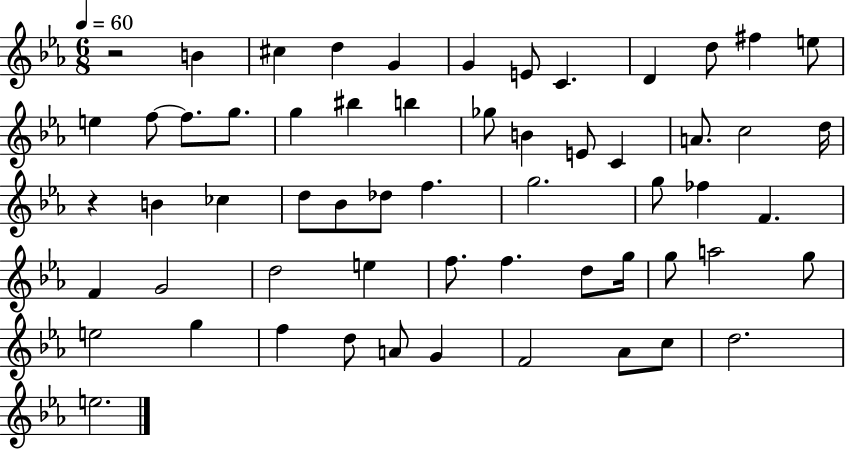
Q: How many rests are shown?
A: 2